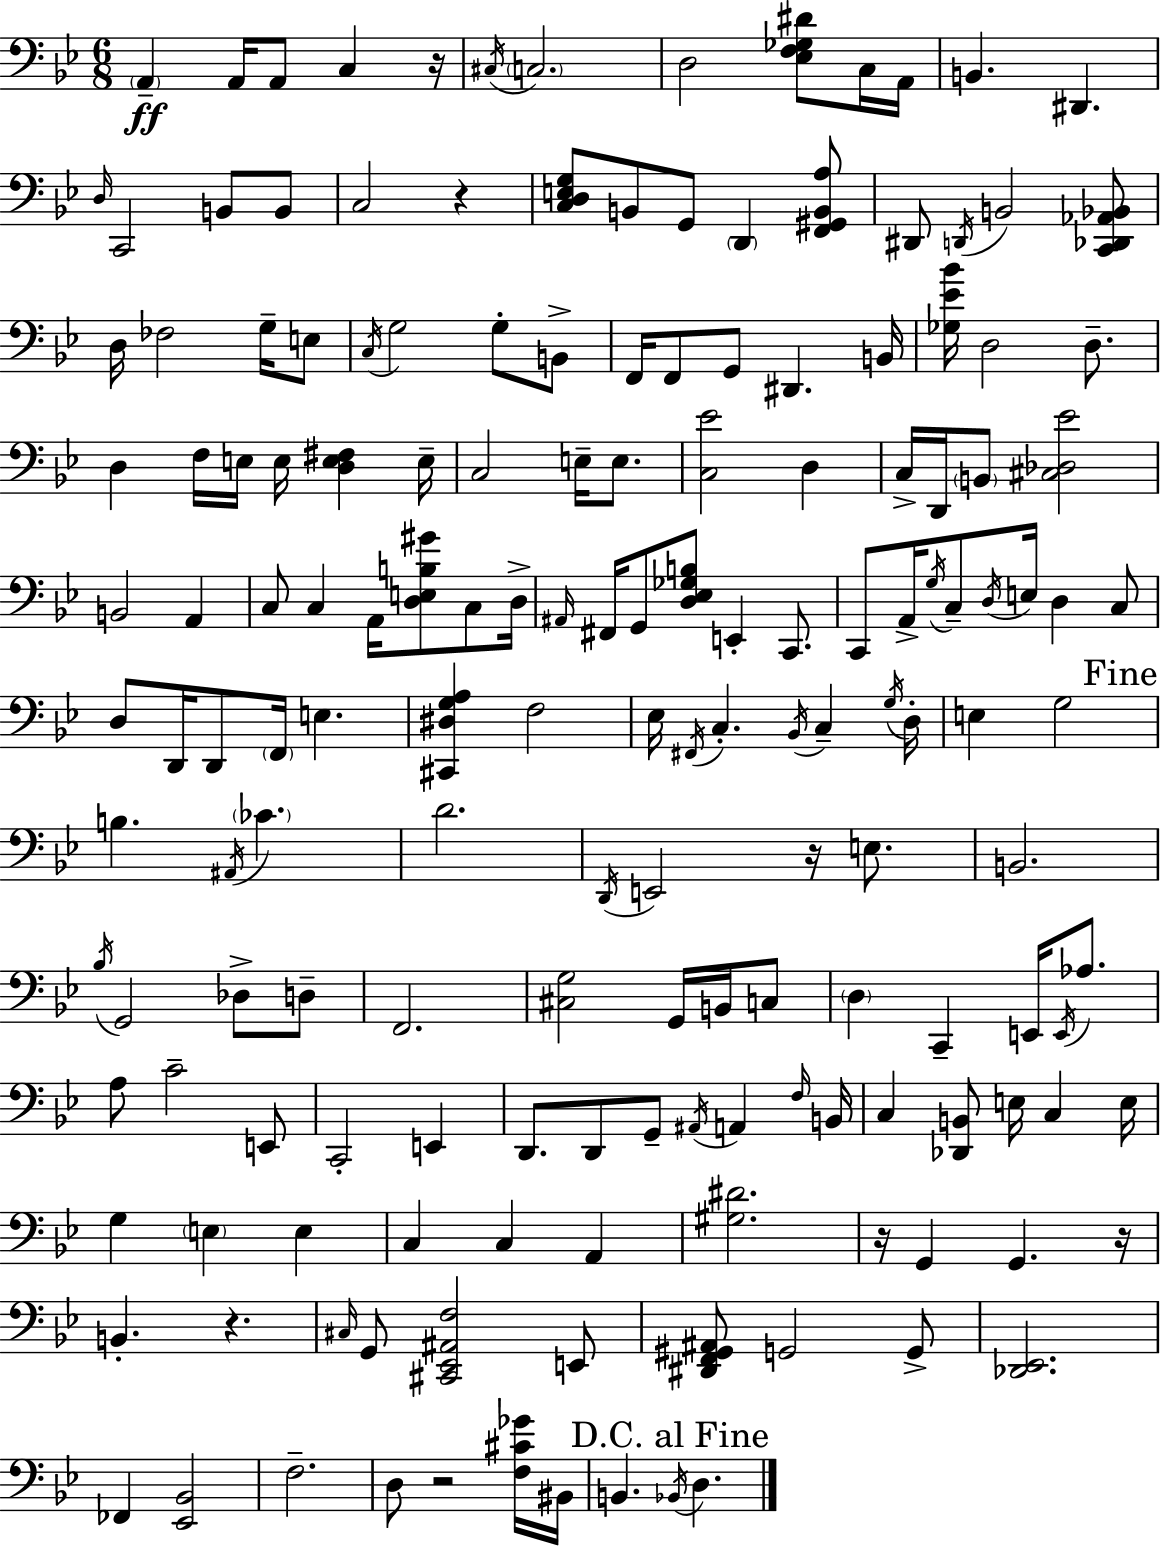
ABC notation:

X:1
T:
M:6/8
L:1/8
K:Bb clef=bass
!ff!!tenuto!A,,2 A,,/2 A,, C,2 z/2 | {/^C,/2} =C,6 | D,4 [E,F,_G,^D] C,/2 A,,/2 | =B,,3 ^D,,3 |
{D,/2} C,,4 =B,, =B,, | C,4 z2 | [C,D,=E,G,] =B,, G,, D,,2 [F,,^G,,=B,,A,] | ^D,, {/=D,,/2} =B,,4 [C,,_D,,_A,,_B,,] |
D,/2 _F,4 !tenuto!G,/2 =E, | {/C,/2} G,4 .G, !accent!=B,, | F,,/2 F,, G,, ^D,,3 =B,,/2 | [_G,EB]/2 D,4 !tenuto!D,3/2 |
D,2 F,/2 =E,/2 =E,/2 [D,=E,^F,]2 !tenuto!=E,/2 | C,4 !tenuto!=E,/2 =E,3/2 | [C,E]4 D,2 | !accent!C,/2 D,,/2 =B,, [^C,_D,E]4 |
=B,,4 A,,2 | C, C,2 A,,/2 [D,=E,=B,^G] C, !accent!D,/2 | {^A,,/2} ^F,,/2 G,, [D,E,_G,=B,] .=E,,2 C,,3/2 | C,, !accent!A,,/2 {/G,/2} !tenuto!C, {/D,/2} =E,/2 D,2 C, |
D, D,,/2 D,, F,,/2 =E,3 | [^C,,^D,G,A,]2 F,4 | E,/2 {/^F,,/2} .C,3 {/B,,/2} !tenuto!C,2 {/G,/2} .D,/2 | =E,2 G,4 "^Fine"|
=B,3 {/^A,,/2} _C3 | D6 | {/D,,/2} =E,,4 z/2 =E,3/2 | =B,,6 |
{/B,/2} G,,4 !accent!_D, !tenuto!=D, | F,,6 | [^C,G,]4 G,,/2 =B,,/2 =C, | D,2 !tenuto!C,,2 =E,,/2 {/=E,,/2} _A,3/2 |
A, !tenuto!C4 =E,, | .C,,4 =E,,2 | D,,3/2 D,, !tenuto!G,, {/^A,,/2} =A,,2 {F,/2} =B,,/2 | C,2 [_D,,=B,,] =E,/2 C,2 =E,/2 |
G,2 =E,2 =E,2 | C,2 C,2 A,,2 | [^G,^D]6 | z/2 G,,2 G,,3 z/2 |
.=B,,3 z3 | {^C,/2} G,, [^C,,E,,^A,,F,]4 =E,, | [^D,,F,,^G,,^A,,] =G,,4 !accent!=G,, | [_D,,E,,]6 |
_F,,2 [E,,B,,]4 | !tenuto!F,6 | D, z4 [F,^C_G]/2 ^B,,/2 | =B,,3 {/_B,,/2} D,3 "^D.C. al Fine"|]